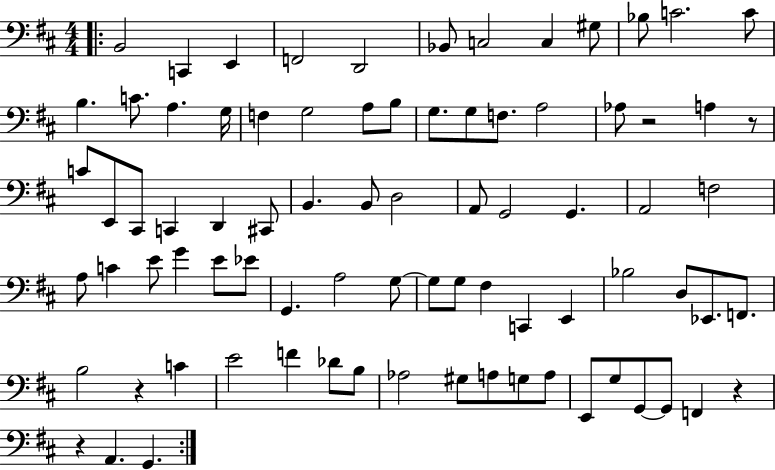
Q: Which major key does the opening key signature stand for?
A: D major